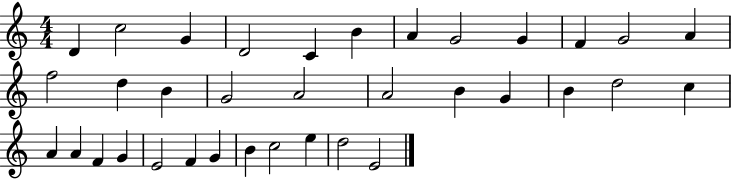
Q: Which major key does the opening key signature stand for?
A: C major